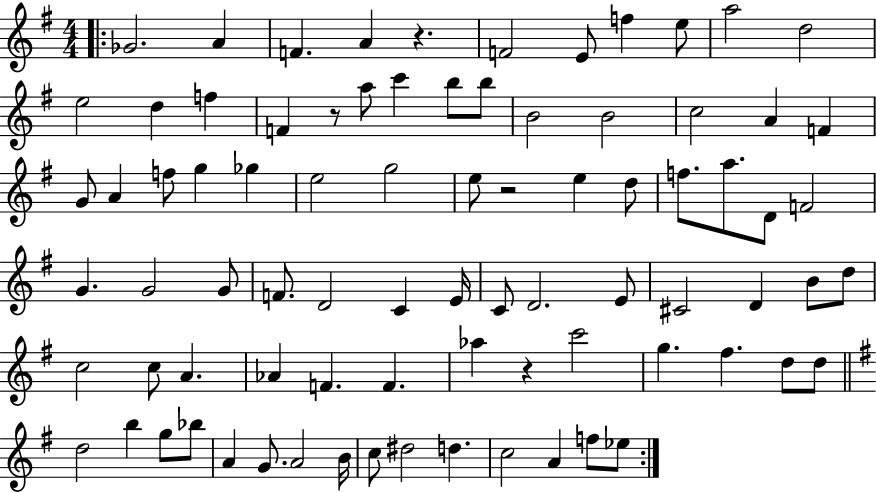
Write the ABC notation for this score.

X:1
T:
M:4/4
L:1/8
K:G
|: _G6 A2 | =F3 A2 z3 | =F4 E =f2 e | a4 d4 |
e4 d2 =f2 | =F2 z a c'2 b b | B4 B4 | c4 A2 =F2 |
G A2 =f g2 _g2 | e4 g4 | e z4 e2 d | =f3/2 a3/2 D =F4 |
G3 G4 G | =F3/2 D4 C2 E/2 | C D6 E | ^C4 D2 B d |
c4 c A3 | _A2 =F3 =F3 | _a2 z2 c'4 | g3 f3 d d ||
K:G
d4 b2 g _b | A2 G3/2 A4 B/2 | c ^d4 =d3 | c4 A2 =f _e :|